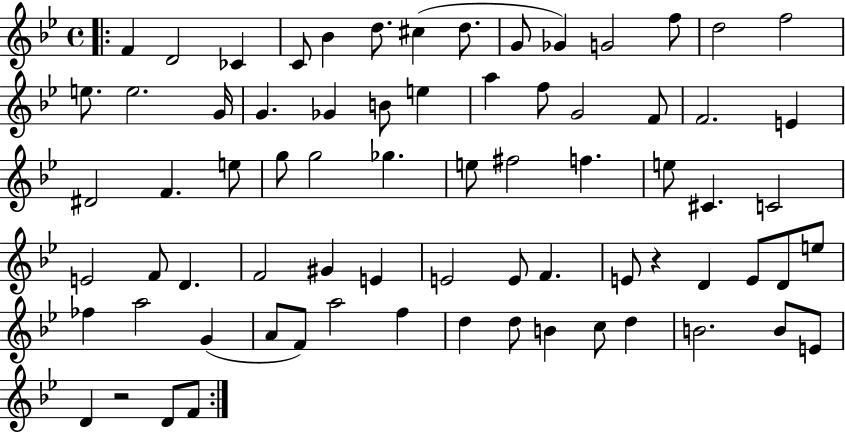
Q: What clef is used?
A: treble